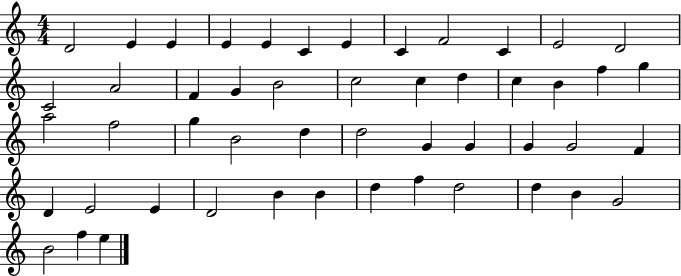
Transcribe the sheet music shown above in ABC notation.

X:1
T:
M:4/4
L:1/8
K:C
D4 E2 E2 | E2 E2 C2 E2 | C2 F4 C2 | E4 D4 |
C4 A4 | F2 G2 B4 | c4 c2 d2 | c2 B2 f2 g2 |
a4 f4 | g2 B4 d2 | d4 G2 G2 | G2 G4 F2 |
D2 E4 E2 | D4 B2 B2 | d2 f2 d4 | d2 B2 G4 |
B4 f2 e2 |]